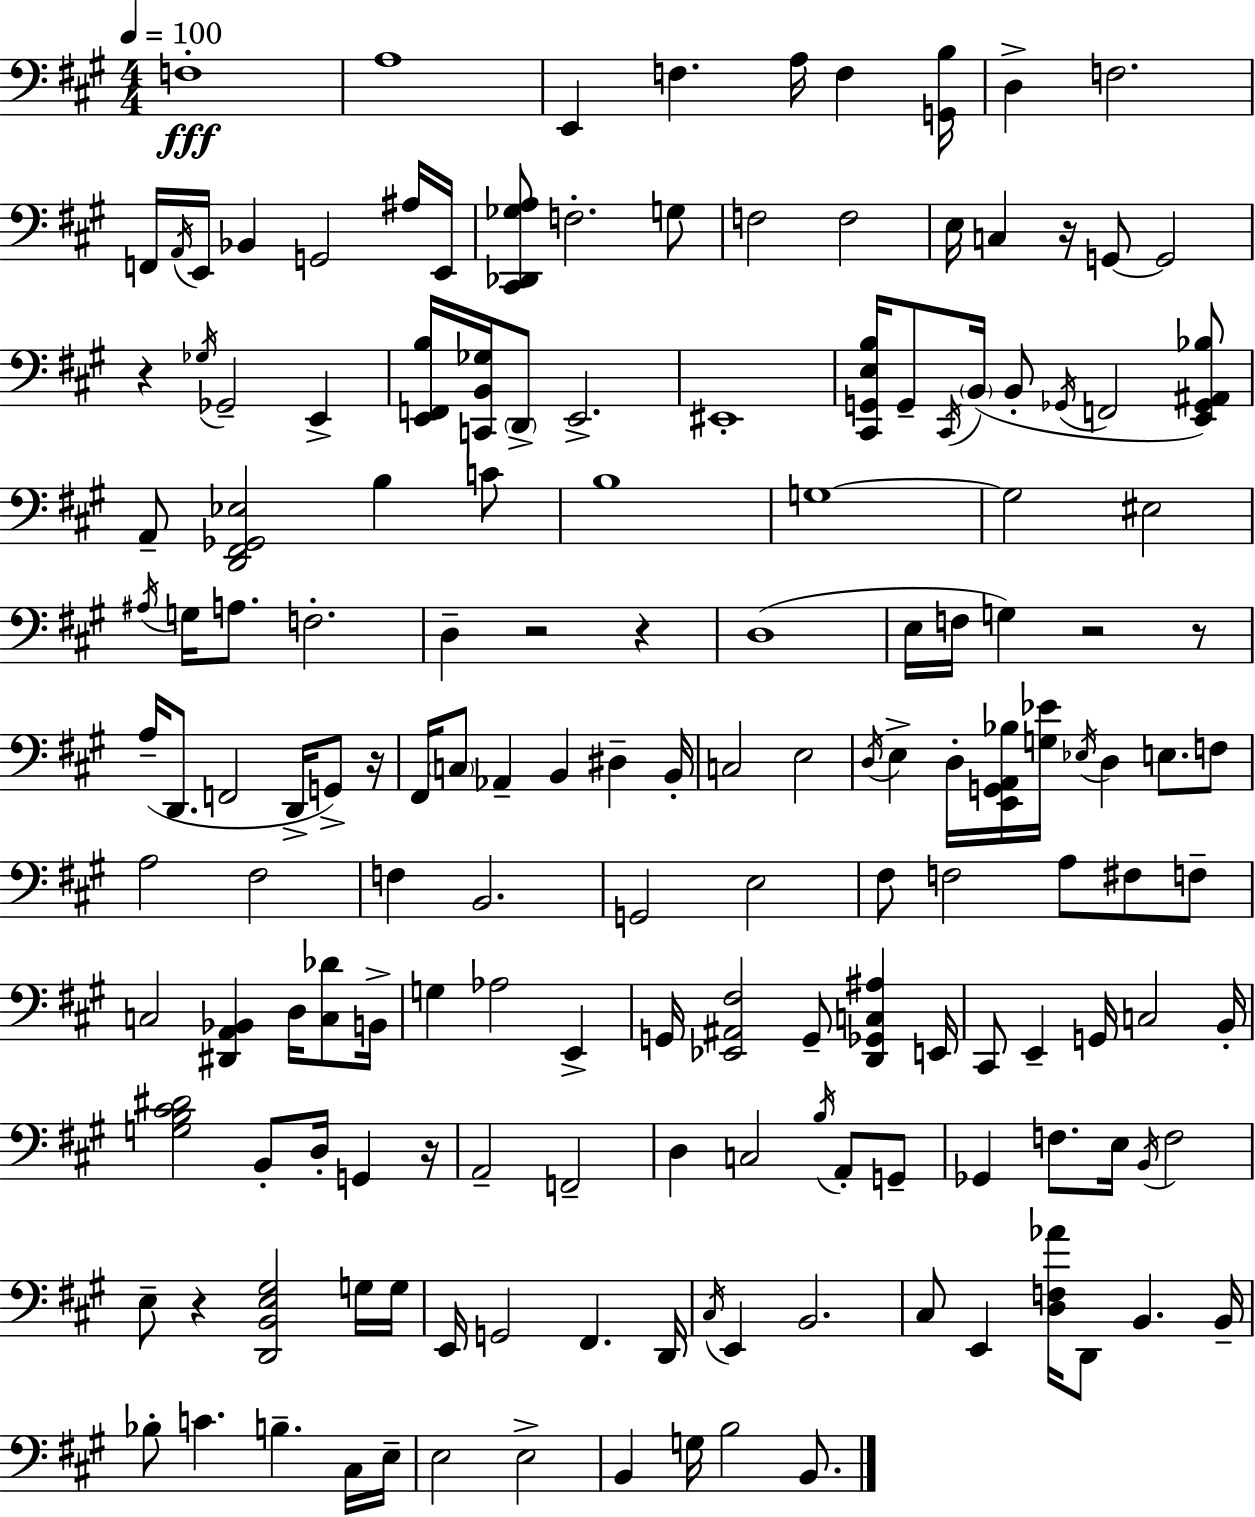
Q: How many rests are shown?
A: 9